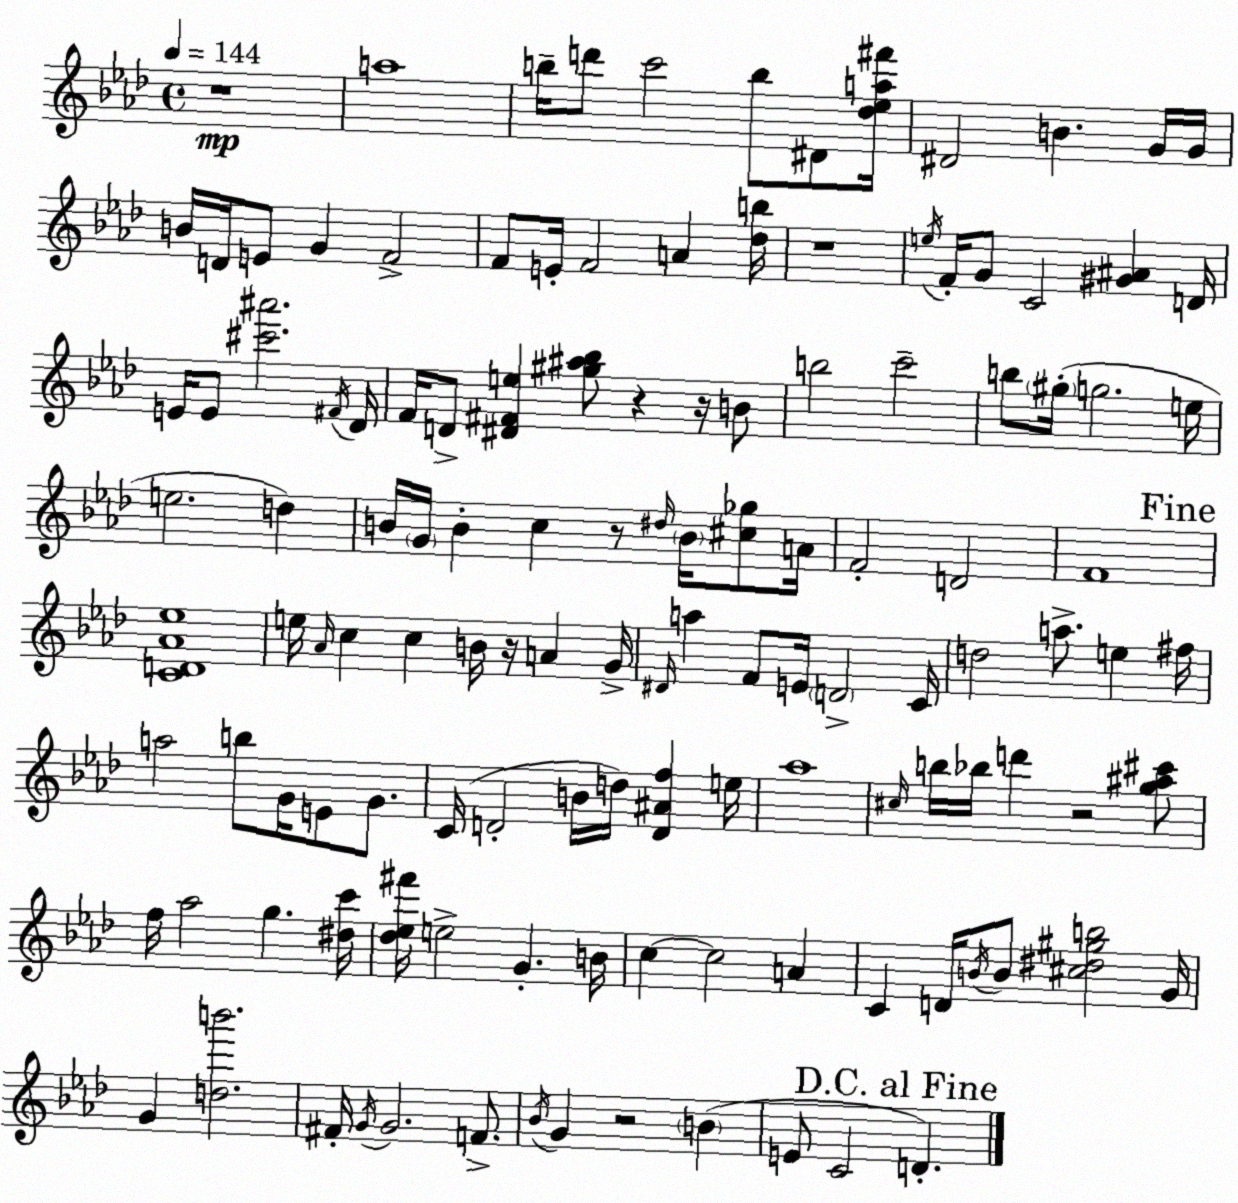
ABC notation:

X:1
T:
M:C
L:1/8
Q:1/4=144
K:Ab
!mp!z8 | =a8 | !tenuto!=b/2 =d' c'4 =b ^D [_de=a^f']/2 | ^D4 =B3 G/2 G/2 |
=B/2 =D/2 =E G2 !accent!F4 | F .=E/2 F4 =A2 [d=b]/2 | z8 | {/=e/2} .F/2 G C4 [^G^A]2 =D/2 |
=E/2 =E [^c'^a']6 {/^F/2} D/2 | F/2 !accent!=D [^D^F=e]2 [^g^ab] z2 z/2 =B | =b4 !tenuto!c'4 | =b (.^g/2 =g6 =e/2 |
=e6 =d2) | =B/2 G/2 .=B2 c2 z {^d/2} =B/2 [^c_g] =A/2 | .F4 =D4 | F8 "^Fine"|
[C=DAe]8 | =e/2 {A/2} c2 c2 =B/2 z/2 =A2 !accent!G/2 | {^D/2} =a2 F =E/2 !accent!=D4 C/2 | =d4 !accent!=a3/2 =e2 ^f/2 |
=a4 =b G/2 =E G3/2 | (C/2 .=D4 =B/2 =d/2) [=D^Af]2 =e/2 | a8 | {^c/2} =b/2 _b/2 =d'2 z4 [g^a^c'] |
f/2 a4 g3 [^dc']/2 | [de^f']/2 !accent!=e4 .G3 =B/2 | c2- c4 =A2 | C2 =D/2 {/=B/2} =B [^c^d^g=b]4 =G/2 |
G2 [=d=b']6 | .^F/2 {/G/2} G6 !accent!=F3/2 | {/B/2} G2 z4 (=B2 | =E C4 .=D3) "^D.C. al Fine"|]